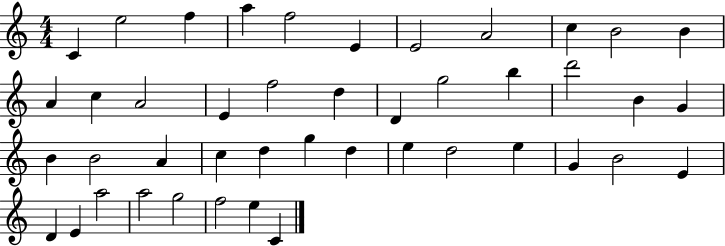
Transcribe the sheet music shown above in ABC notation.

X:1
T:
M:4/4
L:1/8
K:C
C2 e4 f2 | a2 f4 E2 | E4 A4 | c2 B4 B2 |
A2 c2 A4 | E2 f4 d2 | D2 g4 b2 | d'4 B2 G2 |
B2 B4 A2 | c2 d2 g2 d2 | e2 d4 e2 | G2 B4 E2 |
D2 E2 a4 | a4 g4 | f4 e2 C2 |]